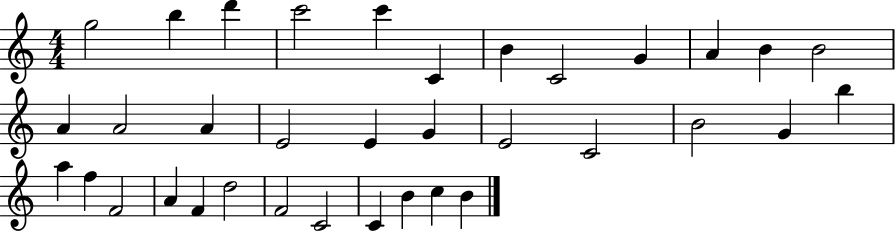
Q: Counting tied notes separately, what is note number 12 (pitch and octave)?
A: B4